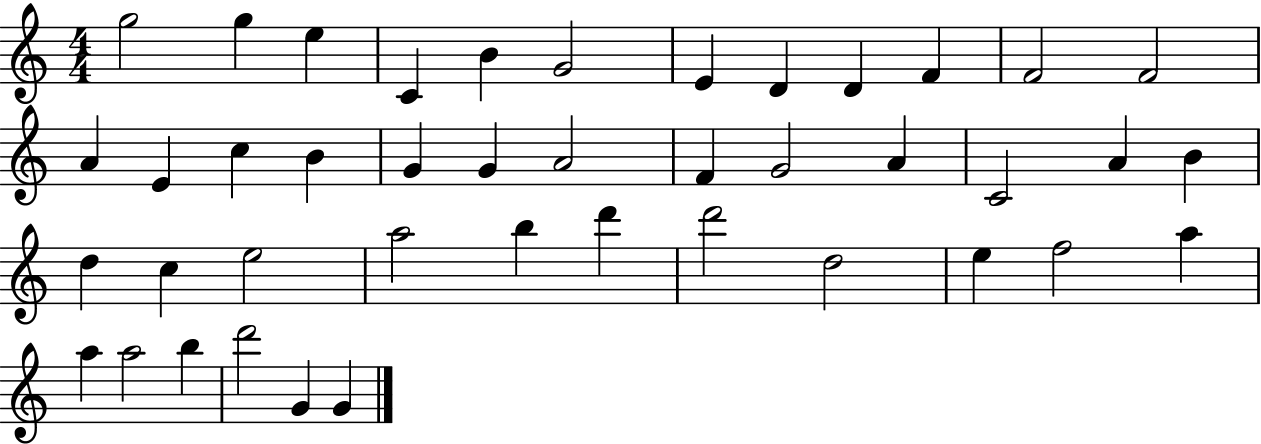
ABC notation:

X:1
T:
M:4/4
L:1/8
K:C
g4 g2 e2 | C2 B2 G4 | E2 D2 D2 F2 | F4 F4 |
A2 E2 c2 B2 | G2 G2 A4 | F2 G4 A2 | C4 A2 B2 |
d2 c2 e4 | a4 b2 d'2 | d'4 d4 | e2 f4 a2 |
a2 a4 b2 | d'4 G2 G2 |]